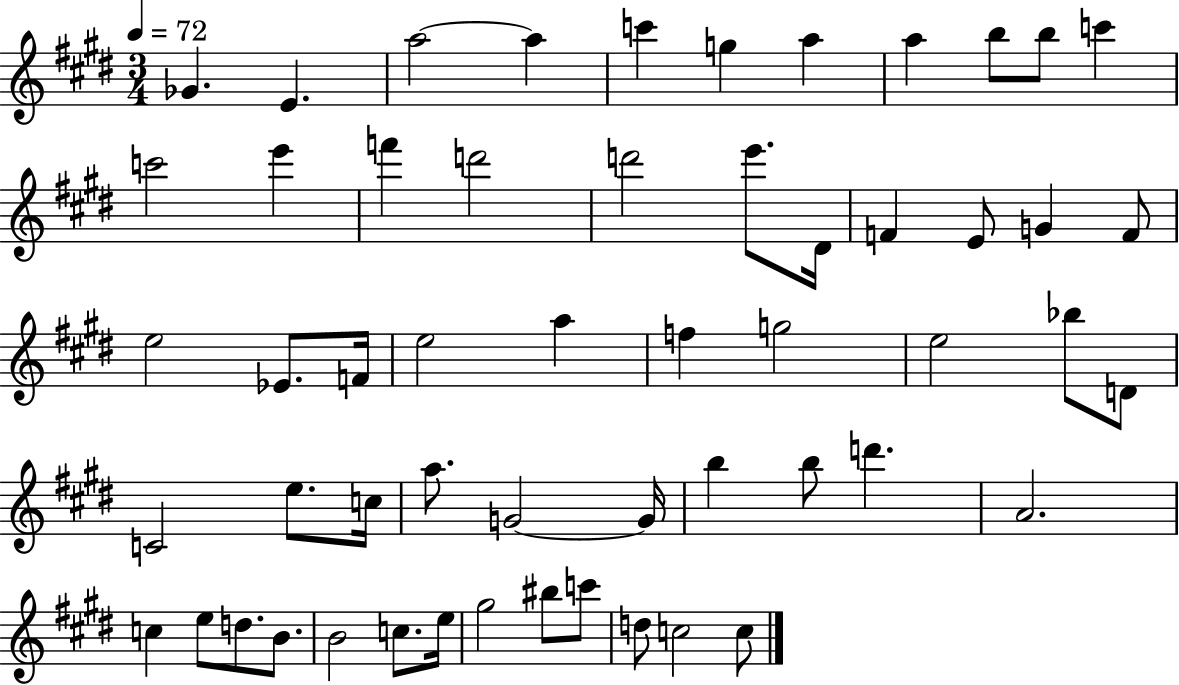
X:1
T:
M:3/4
L:1/8
Q:1/4=72
K:E
_G3 E3 | a4- a2 | =c'2 =g2 a2 | a2 b b =c'2 |
=c'4 e'2 | =f'2 =d'4 | =d'4 e'3/2 ^D/2 | =F2 E =G2 =F |
e4 _E3/2 =F/2 | e4 a2 | =f2 =g4 | e4 _b =D |
=C4 e3/2 =c/2 | a3/2 =G4- =G/2 | b2 b =d'3 | A6 |
=c2 e =d3/2 B3/2 | B4 =c3/2 e/2 | g4 ^b =c' | =d =c4 =c |]